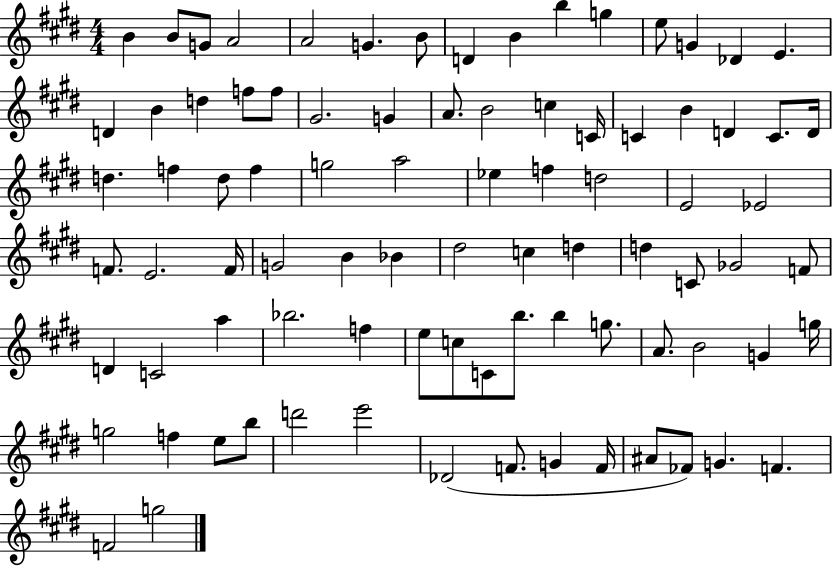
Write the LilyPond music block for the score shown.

{
  \clef treble
  \numericTimeSignature
  \time 4/4
  \key e \major
  b'4 b'8 g'8 a'2 | a'2 g'4. b'8 | d'4 b'4 b''4 g''4 | e''8 g'4 des'4 e'4. | \break d'4 b'4 d''4 f''8 f''8 | gis'2. g'4 | a'8. b'2 c''4 c'16 | c'4 b'4 d'4 c'8. d'16 | \break d''4. f''4 d''8 f''4 | g''2 a''2 | ees''4 f''4 d''2 | e'2 ees'2 | \break f'8. e'2. f'16 | g'2 b'4 bes'4 | dis''2 c''4 d''4 | d''4 c'8 ges'2 f'8 | \break d'4 c'2 a''4 | bes''2. f''4 | e''8 c''8 c'8 b''8. b''4 g''8. | a'8. b'2 g'4 g''16 | \break g''2 f''4 e''8 b''8 | d'''2 e'''2 | des'2( f'8. g'4 f'16 | ais'8 fes'8) g'4. f'4. | \break f'2 g''2 | \bar "|."
}